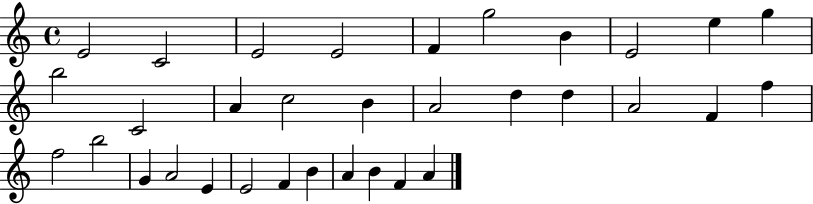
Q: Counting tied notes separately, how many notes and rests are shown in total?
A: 33